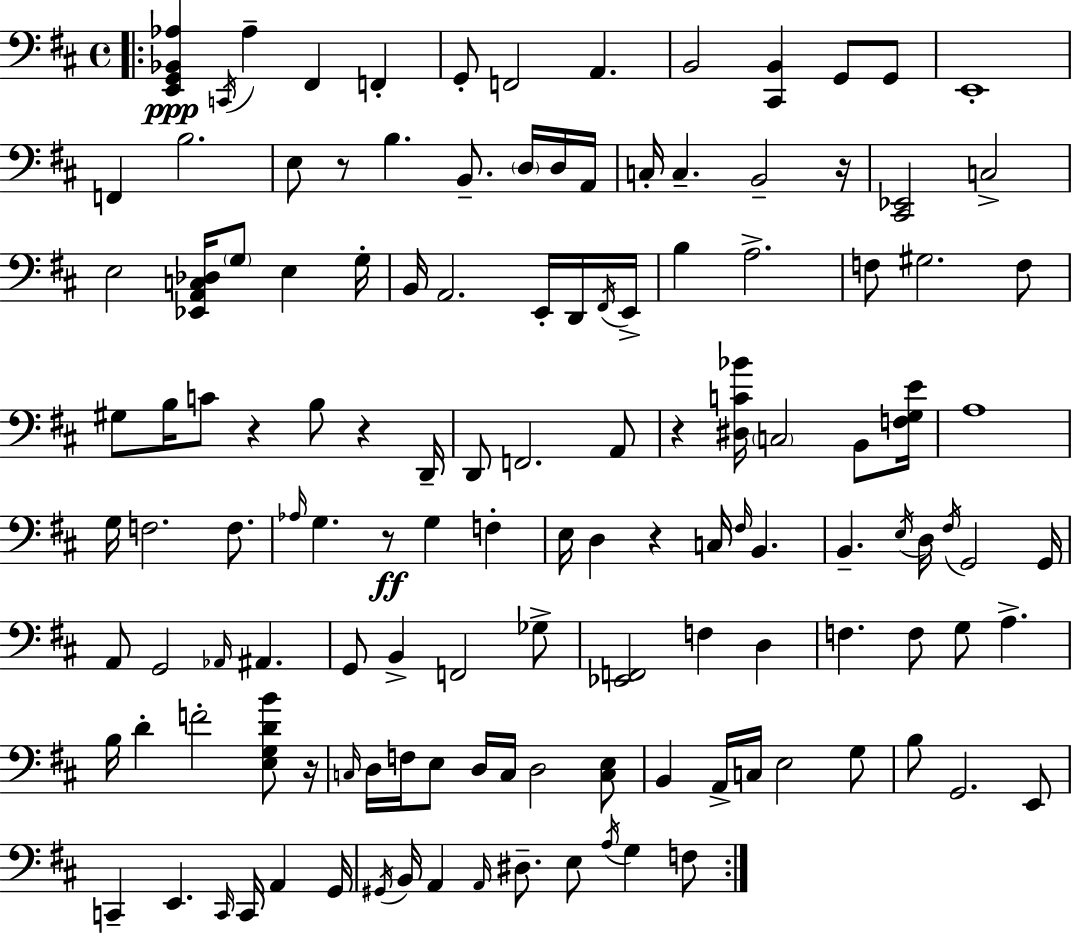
X:1
T:
M:C
L:1/8
K:D clef=bass
|: !ppp![E,,G,,_B,,_A,]2 {/=C,,/2} !tenuto!_A,2 F,,2 .=F,,2 | .G,, =F,,4 A,,3 | B,,4 [C,,B,,]2 G,, G,, | .E,,8 |
=F,,2 B,6 | E, z B,3 !tenuto!B,,3/2 D,/2 D,/2 A,,/2 | .=C,/2 !tenuto!=C,3 !tenuto!B,,4 z/2 | [C,,_E,,]4 !accent!=C,4 |
E,4 [_E,,A,,=C,_D,]/2 G, =E,2 .G,/2 | B,,/2 A,,6 .E,,/2 D,,/2 {/F,,/2} !accent!E,,/2 | B,2 !accent!A,6 | =F, ^G,6 =F, |
^G, B,/2 =C z2 B, z2 !tenuto!D,,/2 | D,, =F,,6 A,, | z2 [^D,=C_B]/2 =C,4 =B,, [=F,G,E]/2 | A,8 |
G,/2 =F,6 =F,3/2 | {_A,/2} G,3 !ff!z G,2 .=F,2 | E,/2 D,2 z2 =C,/2 {F,/2} B,,3 | !tenuto!B,,3 {/E,/2} D,/2 {/F,/2} G,,4 G,,/2 |
A,, G,,4 {_A,,/2} ^A,,3 | G,, !accent!B,,2 =F,,4 !accent!_G, | [_E,,=F,,]4 =F,2 D,2 | =F,3 =F, G, !accent!A,3 |
B,/2 .D2 .=F4 [E,G,DB] z/2 | {=C,/2} D,/2 =F,/2 E, D,/2 =C,/2 D,4 [=C,E,] | B,,2 !accent!A,,/2 =C,/2 E,4 G, | B, G,,6 E,, |
!tenuto!=C,,2 E,,3 {=C,,/2} =C,,/2 A,,2 G,,/2 | {/^G,,/2} B,,/2 A,,2 {A,,/2} !tenuto!^D,3/2 E, {/A,/2} =G,2 =F, :|